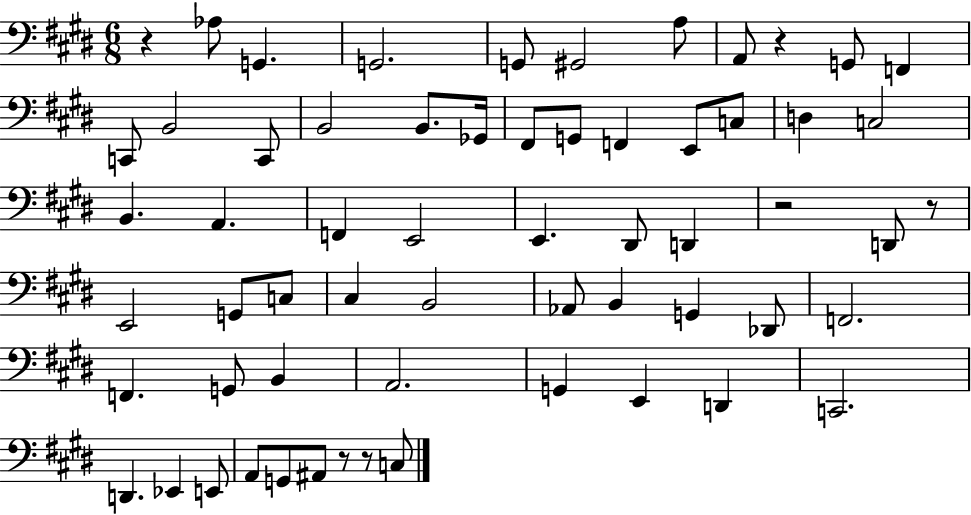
R/q Ab3/e G2/q. G2/h. G2/e G#2/h A3/e A2/e R/q G2/e F2/q C2/e B2/h C2/e B2/h B2/e. Gb2/s F#2/e G2/e F2/q E2/e C3/e D3/q C3/h B2/q. A2/q. F2/q E2/h E2/q. D#2/e D2/q R/h D2/e R/e E2/h G2/e C3/e C#3/q B2/h Ab2/e B2/q G2/q Db2/e F2/h. F2/q. G2/e B2/q A2/h. G2/q E2/q D2/q C2/h. D2/q. Eb2/q E2/e A2/e G2/e A#2/e R/e R/e C3/e